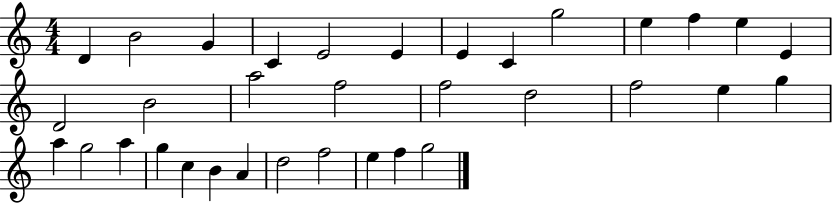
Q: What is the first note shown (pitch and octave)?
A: D4